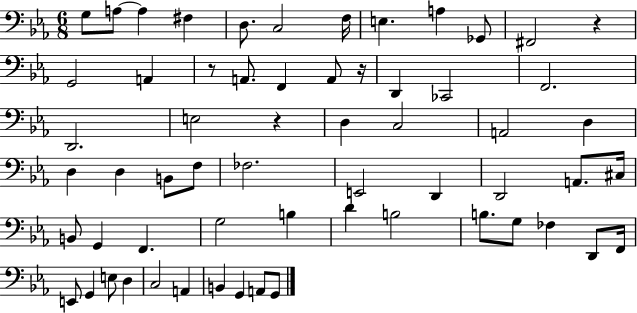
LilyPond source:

{
  \clef bass
  \numericTimeSignature
  \time 6/8
  \key ees \major
  g8 a8~ a4 fis4 | d8. c2 f16 | e4. a4 ges,8 | fis,2 r4 | \break g,2 a,4 | r8 a,8. f,4 a,8 r16 | d,4 ces,2 | f,2. | \break d,2. | e2 r4 | d4 c2 | a,2 d4 | \break d4 d4 b,8 f8 | fes2. | e,2 d,4 | d,2 a,8. cis16 | \break b,8 g,4 f,4. | g2 b4 | d'4 b2 | b8. g8 fes4 d,8 f,16 | \break e,8 g,4 e8 d4 | c2 a,4 | b,4 g,4 a,8 g,8 | \bar "|."
}